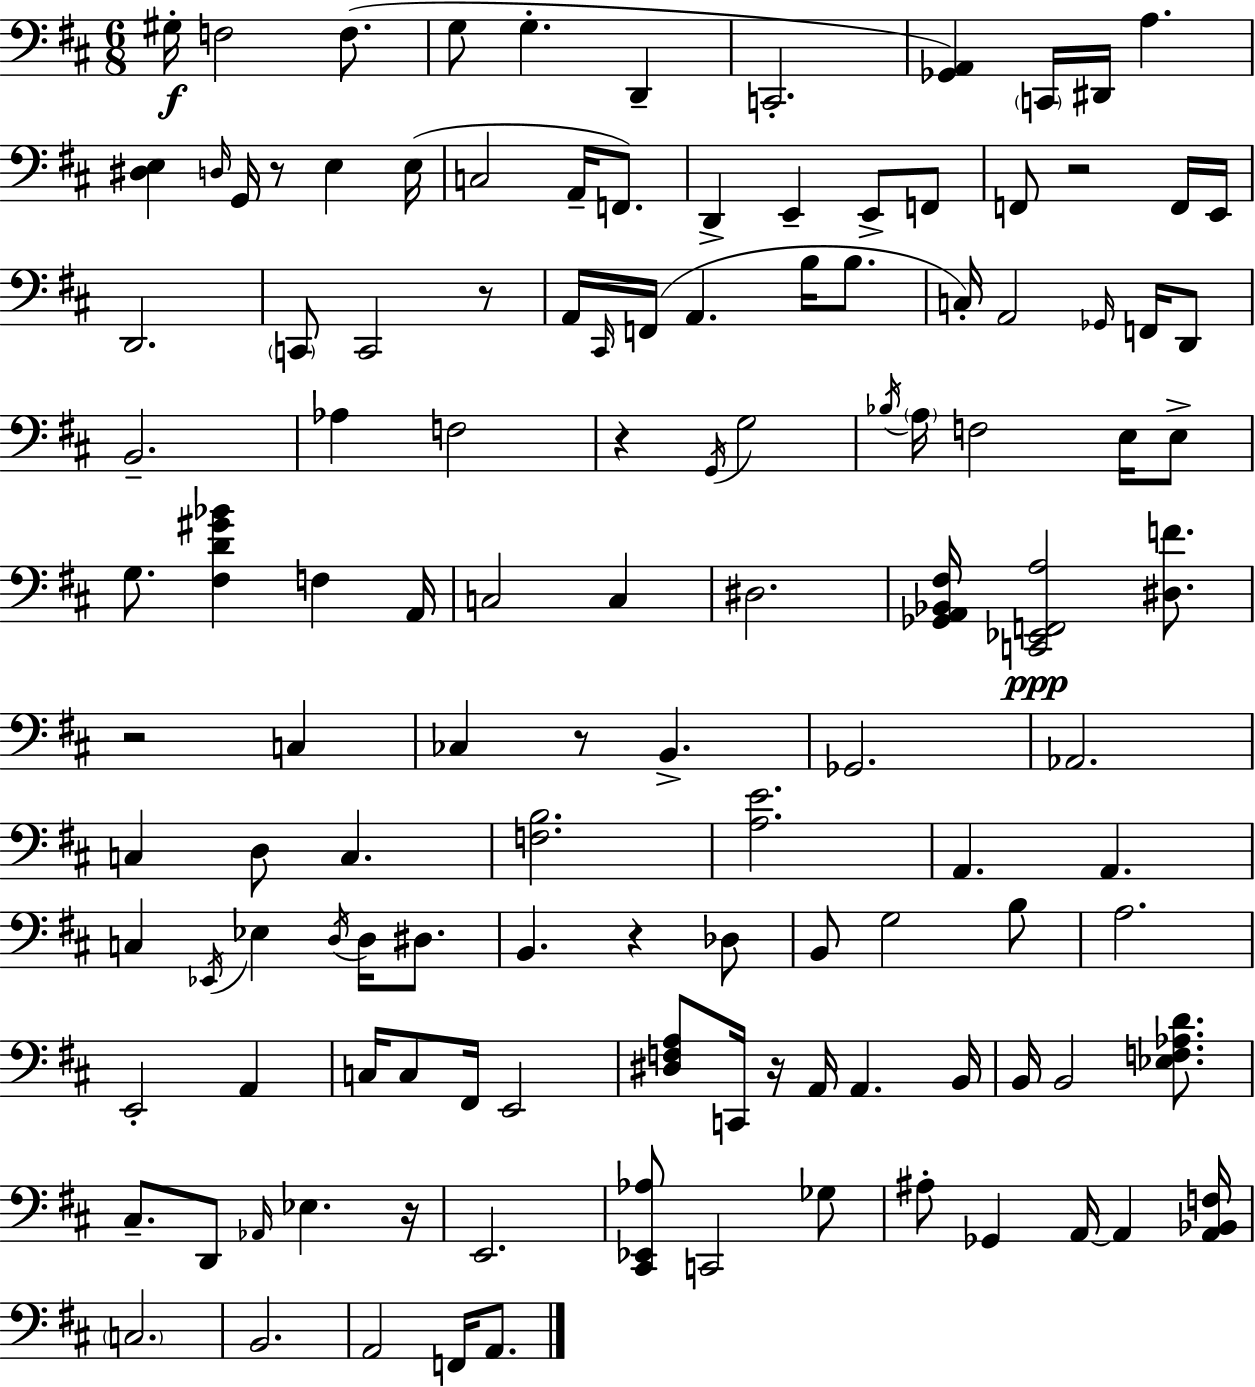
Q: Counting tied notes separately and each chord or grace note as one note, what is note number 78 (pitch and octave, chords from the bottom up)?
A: D#3